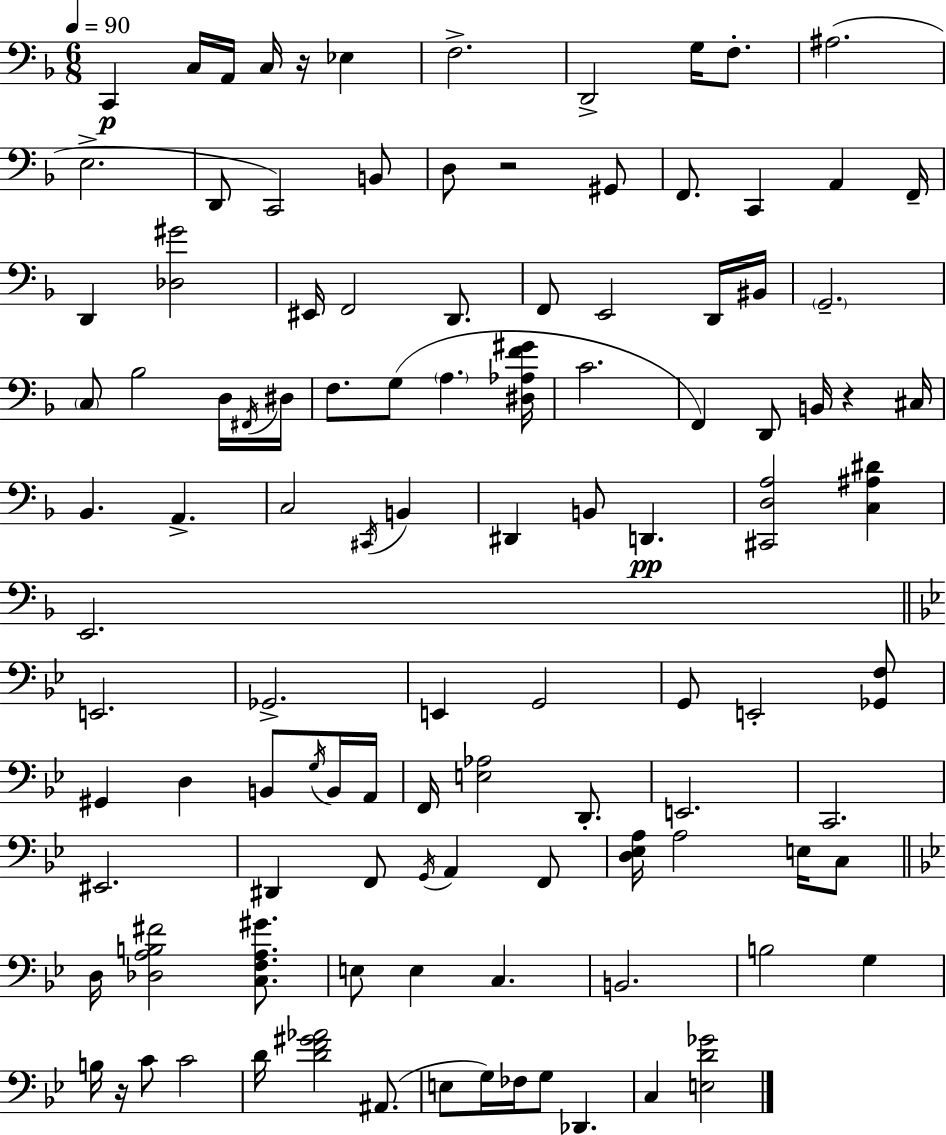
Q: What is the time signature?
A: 6/8